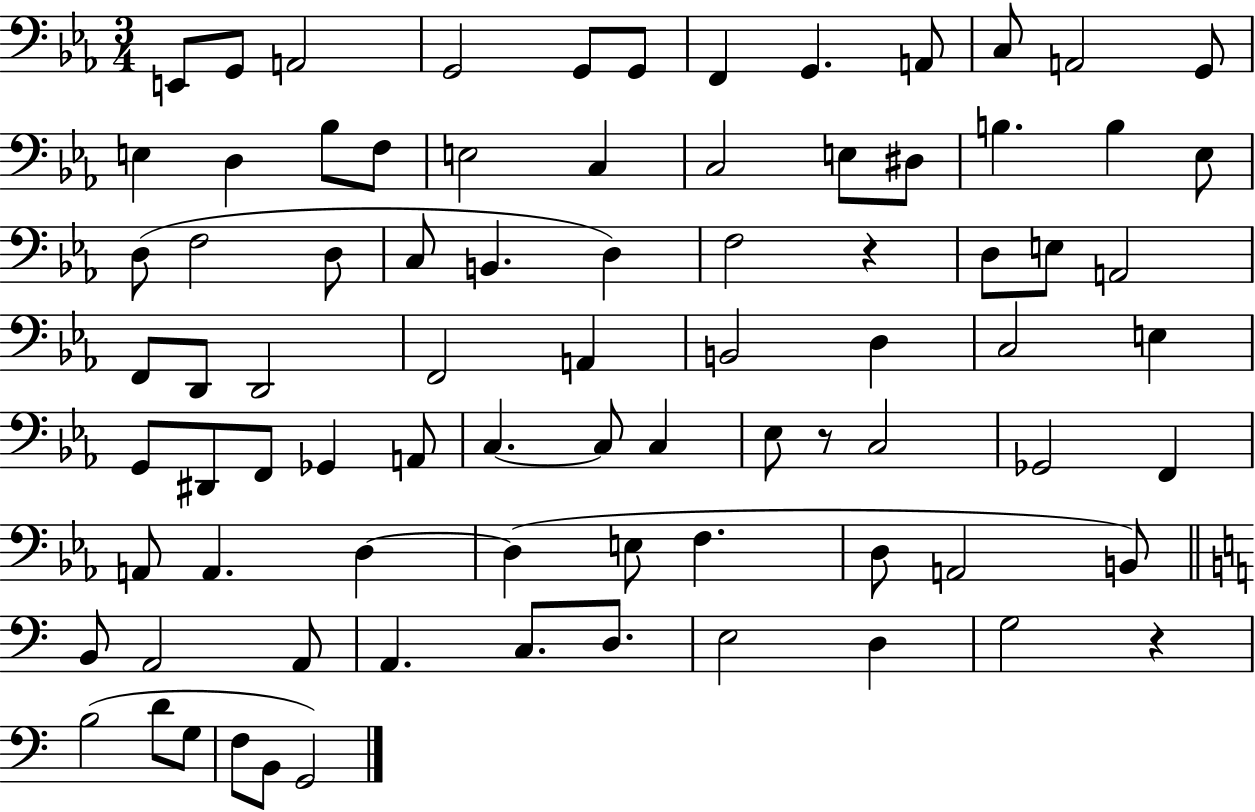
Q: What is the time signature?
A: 3/4